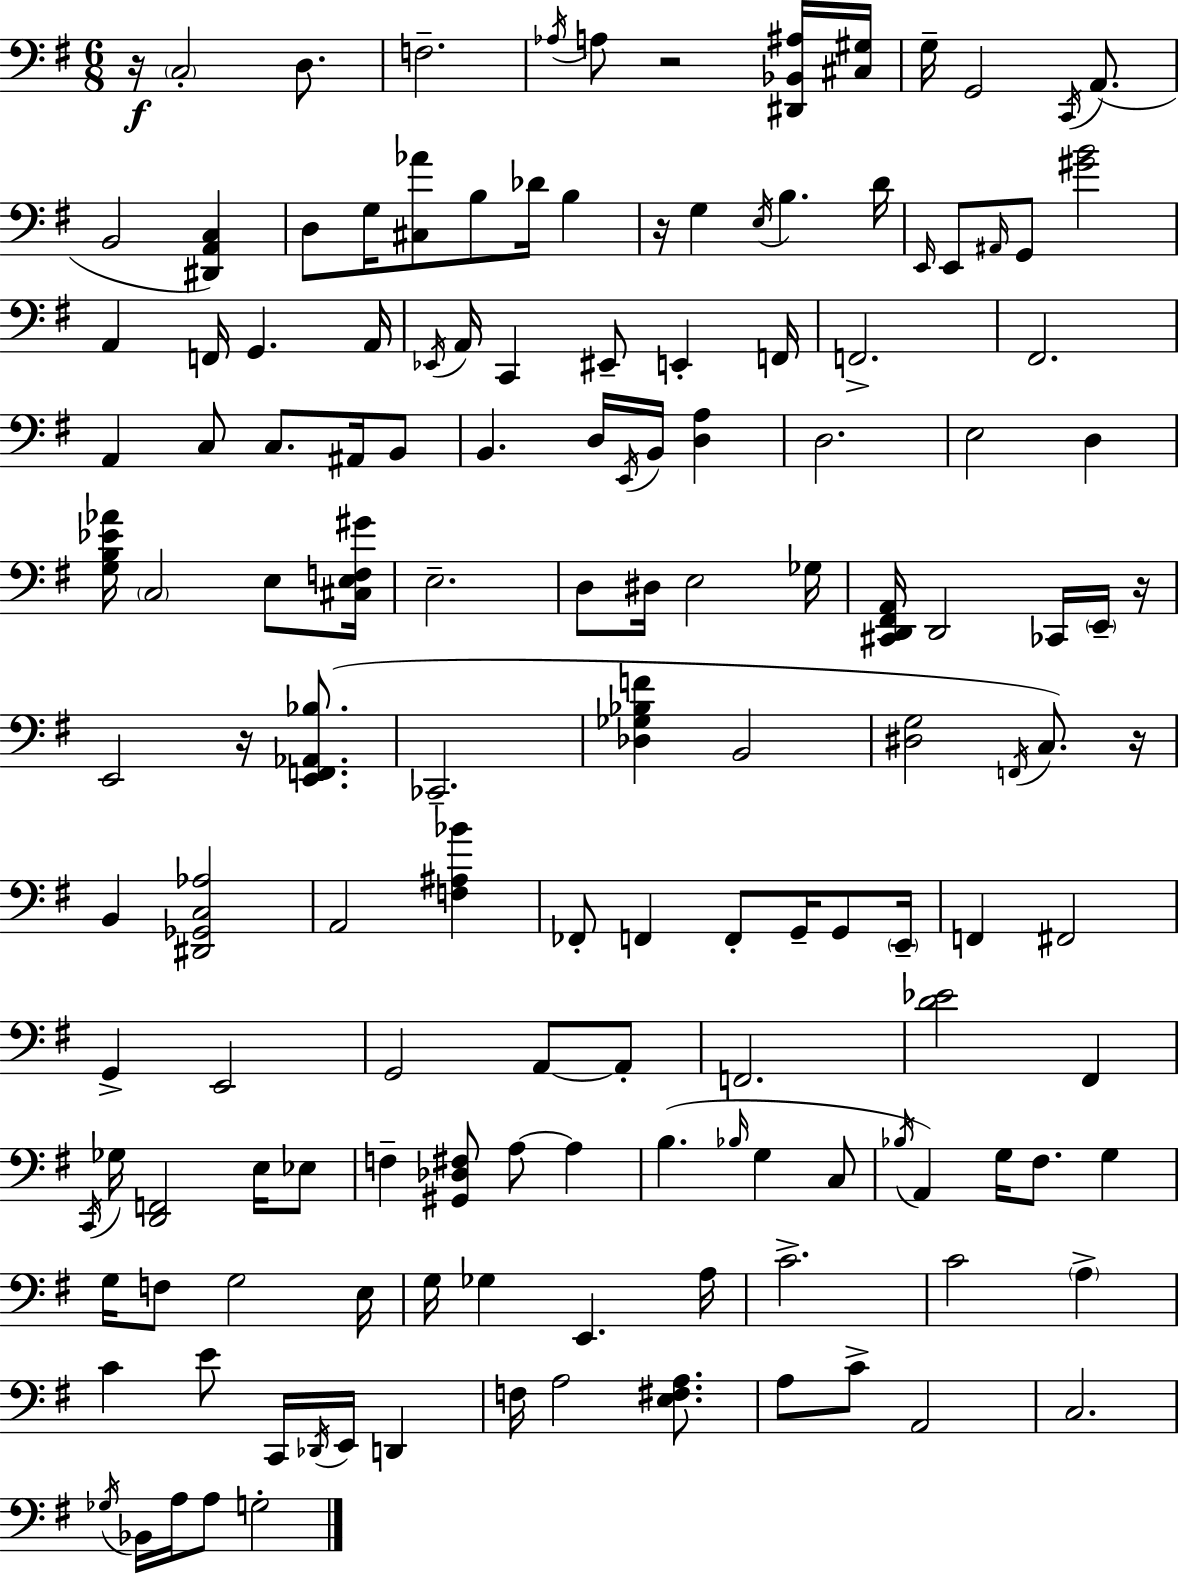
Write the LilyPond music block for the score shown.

{
  \clef bass
  \numericTimeSignature
  \time 6/8
  \key g \major
  r16\f \parenthesize c2-. d8. | f2.-- | \acciaccatura { aes16 } a8 r2 <dis, bes, ais>16 <cis gis>16 | g16-- g,2 \acciaccatura { c,16 }( a,8. | \break b,2 <dis, a, c>4) | d8 g16 <cis aes'>8 b8 des'16 b4 | r16 g4 \acciaccatura { e16 } b4. d'16 | \grace { e,16 } e,8 \grace { ais,16 } g,8 <gis' b'>2 | \break a,4 f,16 g,4. a,16 | \acciaccatura { ees,16 } a,16 c,4 eis,8-- e,4-. f,16 | f,2.-> | fis,2. | \break a,4 c8 c8. ais,16 b,8 | b,4. d16 \acciaccatura { e,16 } b,16 <d a>4 | d2. | e2 d4 | \break <g b ees' aes'>16 \parenthesize c2 e8 <cis e f gis'>16 | e2.-- | d8 dis16 e2 ges16 | <cis, d, fis, a,>16 d,2 ces,16 \parenthesize e,16-- r16 | \break e,2 r16 <e, f, aes, bes>8.( | ces,2.-- | <des ges bes f'>4 b,2 | <dis g>2 \acciaccatura { f,16 }) c8. r16 | \break b,4 <dis, ges, c aes>2 | a,2 <f ais bes'>4 | fes,8-. f,4 f,8-. g,16-- g,8 \parenthesize e,16-- | f,4 fis,2 | \break g,4-> e,2 | g,2 a,8~ a,8-. | f,2. | <d' ees'>2 fis,4 | \break \acciaccatura { c,16 } ges16 <d, f,>2 e16 ees8 | f4-- <gis, des fis>8 a8~ a4 | b4.( \grace { bes16 } g4 c8 | \acciaccatura { bes16 }) a,4 g16 fis8. g4 | \break g16 f8 g2 e16 | g16 ges4 e,4. a16 | c'2.-> | c'2 \parenthesize a4-> | \break c'4 e'8 c,16 \acciaccatura { des,16 } e,16 d,4 | f16 a2 <e fis a>8. | a8 c'8-> a,2 | c2. | \break \acciaccatura { ges16 } bes,16 a16 a8 g2-. | \bar "|."
}